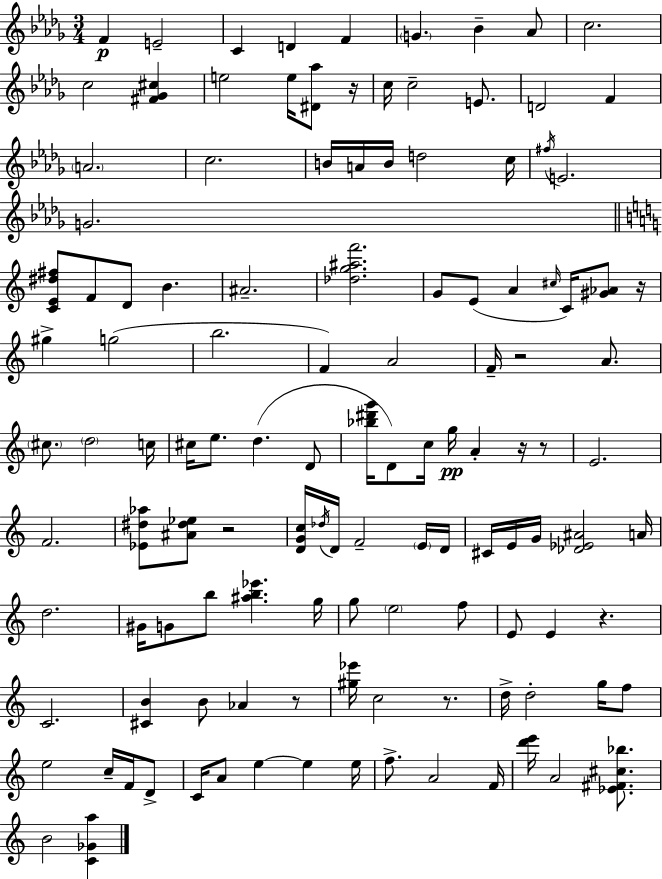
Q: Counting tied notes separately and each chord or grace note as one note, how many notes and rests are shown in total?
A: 122